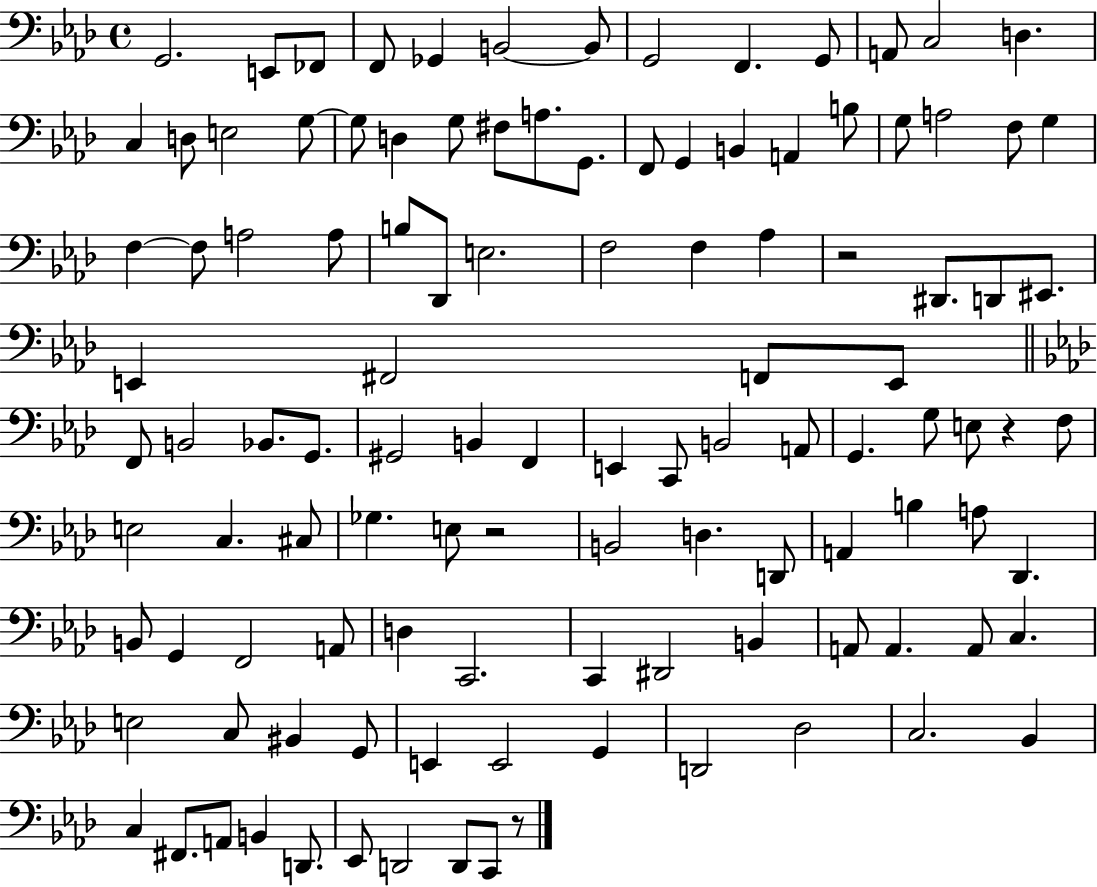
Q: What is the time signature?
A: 4/4